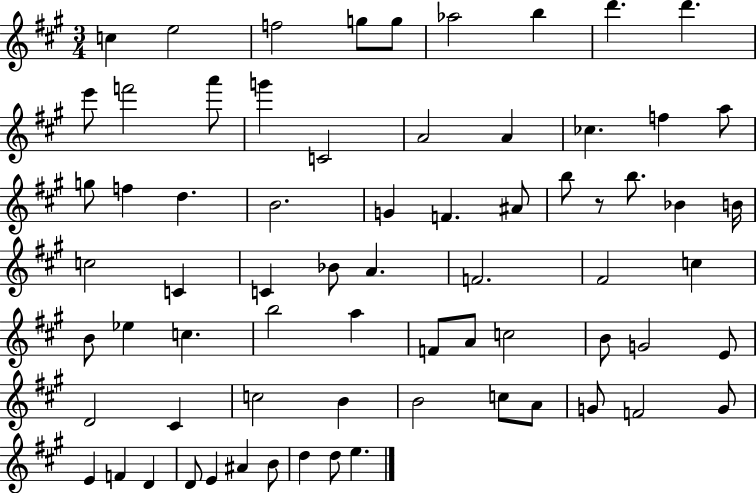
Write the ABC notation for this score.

X:1
T:
M:3/4
L:1/8
K:A
=c2 e4 | =f4 =g =g | _a4 b2 | d'3 d'3 |
e' =f'4 a' | =g'2 =C4 | A4 A2 | _c3 =f2 a |
=g =f2 d3 | B6 | =G2 =F3 ^A | b z b3/2 _B2 =B/2 |
=c4 =C2 | =C2 _B A3 | =F6 | F4 =c2 |
B _e2 =c3 | b4 a2 | =F A =c4 | B =G4 E |
D4 C2 | =c4 B2 | B4 =c A | =G =F4 =G |
E2 =F2 D2 | D E2 ^A2 B | d2 d e3 |]